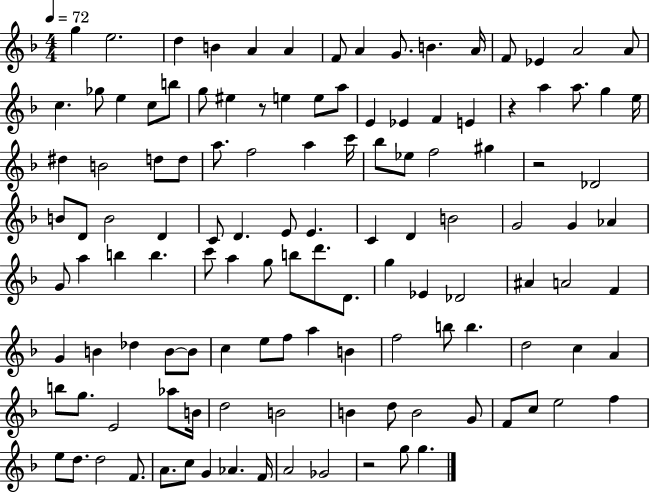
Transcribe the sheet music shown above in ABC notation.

X:1
T:
M:4/4
L:1/8
Q:1/4=72
K:F
g2 e6 | d2 =B2 A2 A2 | F A2 G3/2 =B3 A/2 | F _E2 A4 A |
c3 _g e2 c =b | g ^e2 z =e2 =e a | E2 _E2 F2 =E2 | z2 a2 a3/2 g2 e/2 |
^d2 =B4 =d =d | a3/2 f4 a2 c'/2 | b _e f4 ^g2 | z4 _D4 |
=B D =B4 D2 | C D3 E E3 | C2 D2 =B4 | G4 G2 _A2 |
G a2 =b2 =b3 | c' a2 g =b d'3/2 D3/2 | g2 _E2 _D4 | ^A2 =A4 F2 |
G2 =B2 _d2 =B- =B | c2 e f a2 =B2 | f4 =b =b3 | d4 c2 A2 |
=b g3/2 E4 _a =B/2 | d4 =B4 | =B2 d =B4 G | F c e4 f2 |
e d3/2 d4 F3/2 | A3/2 c G2 _A3 F/2 | A4 _G4 | z4 g g3 |]